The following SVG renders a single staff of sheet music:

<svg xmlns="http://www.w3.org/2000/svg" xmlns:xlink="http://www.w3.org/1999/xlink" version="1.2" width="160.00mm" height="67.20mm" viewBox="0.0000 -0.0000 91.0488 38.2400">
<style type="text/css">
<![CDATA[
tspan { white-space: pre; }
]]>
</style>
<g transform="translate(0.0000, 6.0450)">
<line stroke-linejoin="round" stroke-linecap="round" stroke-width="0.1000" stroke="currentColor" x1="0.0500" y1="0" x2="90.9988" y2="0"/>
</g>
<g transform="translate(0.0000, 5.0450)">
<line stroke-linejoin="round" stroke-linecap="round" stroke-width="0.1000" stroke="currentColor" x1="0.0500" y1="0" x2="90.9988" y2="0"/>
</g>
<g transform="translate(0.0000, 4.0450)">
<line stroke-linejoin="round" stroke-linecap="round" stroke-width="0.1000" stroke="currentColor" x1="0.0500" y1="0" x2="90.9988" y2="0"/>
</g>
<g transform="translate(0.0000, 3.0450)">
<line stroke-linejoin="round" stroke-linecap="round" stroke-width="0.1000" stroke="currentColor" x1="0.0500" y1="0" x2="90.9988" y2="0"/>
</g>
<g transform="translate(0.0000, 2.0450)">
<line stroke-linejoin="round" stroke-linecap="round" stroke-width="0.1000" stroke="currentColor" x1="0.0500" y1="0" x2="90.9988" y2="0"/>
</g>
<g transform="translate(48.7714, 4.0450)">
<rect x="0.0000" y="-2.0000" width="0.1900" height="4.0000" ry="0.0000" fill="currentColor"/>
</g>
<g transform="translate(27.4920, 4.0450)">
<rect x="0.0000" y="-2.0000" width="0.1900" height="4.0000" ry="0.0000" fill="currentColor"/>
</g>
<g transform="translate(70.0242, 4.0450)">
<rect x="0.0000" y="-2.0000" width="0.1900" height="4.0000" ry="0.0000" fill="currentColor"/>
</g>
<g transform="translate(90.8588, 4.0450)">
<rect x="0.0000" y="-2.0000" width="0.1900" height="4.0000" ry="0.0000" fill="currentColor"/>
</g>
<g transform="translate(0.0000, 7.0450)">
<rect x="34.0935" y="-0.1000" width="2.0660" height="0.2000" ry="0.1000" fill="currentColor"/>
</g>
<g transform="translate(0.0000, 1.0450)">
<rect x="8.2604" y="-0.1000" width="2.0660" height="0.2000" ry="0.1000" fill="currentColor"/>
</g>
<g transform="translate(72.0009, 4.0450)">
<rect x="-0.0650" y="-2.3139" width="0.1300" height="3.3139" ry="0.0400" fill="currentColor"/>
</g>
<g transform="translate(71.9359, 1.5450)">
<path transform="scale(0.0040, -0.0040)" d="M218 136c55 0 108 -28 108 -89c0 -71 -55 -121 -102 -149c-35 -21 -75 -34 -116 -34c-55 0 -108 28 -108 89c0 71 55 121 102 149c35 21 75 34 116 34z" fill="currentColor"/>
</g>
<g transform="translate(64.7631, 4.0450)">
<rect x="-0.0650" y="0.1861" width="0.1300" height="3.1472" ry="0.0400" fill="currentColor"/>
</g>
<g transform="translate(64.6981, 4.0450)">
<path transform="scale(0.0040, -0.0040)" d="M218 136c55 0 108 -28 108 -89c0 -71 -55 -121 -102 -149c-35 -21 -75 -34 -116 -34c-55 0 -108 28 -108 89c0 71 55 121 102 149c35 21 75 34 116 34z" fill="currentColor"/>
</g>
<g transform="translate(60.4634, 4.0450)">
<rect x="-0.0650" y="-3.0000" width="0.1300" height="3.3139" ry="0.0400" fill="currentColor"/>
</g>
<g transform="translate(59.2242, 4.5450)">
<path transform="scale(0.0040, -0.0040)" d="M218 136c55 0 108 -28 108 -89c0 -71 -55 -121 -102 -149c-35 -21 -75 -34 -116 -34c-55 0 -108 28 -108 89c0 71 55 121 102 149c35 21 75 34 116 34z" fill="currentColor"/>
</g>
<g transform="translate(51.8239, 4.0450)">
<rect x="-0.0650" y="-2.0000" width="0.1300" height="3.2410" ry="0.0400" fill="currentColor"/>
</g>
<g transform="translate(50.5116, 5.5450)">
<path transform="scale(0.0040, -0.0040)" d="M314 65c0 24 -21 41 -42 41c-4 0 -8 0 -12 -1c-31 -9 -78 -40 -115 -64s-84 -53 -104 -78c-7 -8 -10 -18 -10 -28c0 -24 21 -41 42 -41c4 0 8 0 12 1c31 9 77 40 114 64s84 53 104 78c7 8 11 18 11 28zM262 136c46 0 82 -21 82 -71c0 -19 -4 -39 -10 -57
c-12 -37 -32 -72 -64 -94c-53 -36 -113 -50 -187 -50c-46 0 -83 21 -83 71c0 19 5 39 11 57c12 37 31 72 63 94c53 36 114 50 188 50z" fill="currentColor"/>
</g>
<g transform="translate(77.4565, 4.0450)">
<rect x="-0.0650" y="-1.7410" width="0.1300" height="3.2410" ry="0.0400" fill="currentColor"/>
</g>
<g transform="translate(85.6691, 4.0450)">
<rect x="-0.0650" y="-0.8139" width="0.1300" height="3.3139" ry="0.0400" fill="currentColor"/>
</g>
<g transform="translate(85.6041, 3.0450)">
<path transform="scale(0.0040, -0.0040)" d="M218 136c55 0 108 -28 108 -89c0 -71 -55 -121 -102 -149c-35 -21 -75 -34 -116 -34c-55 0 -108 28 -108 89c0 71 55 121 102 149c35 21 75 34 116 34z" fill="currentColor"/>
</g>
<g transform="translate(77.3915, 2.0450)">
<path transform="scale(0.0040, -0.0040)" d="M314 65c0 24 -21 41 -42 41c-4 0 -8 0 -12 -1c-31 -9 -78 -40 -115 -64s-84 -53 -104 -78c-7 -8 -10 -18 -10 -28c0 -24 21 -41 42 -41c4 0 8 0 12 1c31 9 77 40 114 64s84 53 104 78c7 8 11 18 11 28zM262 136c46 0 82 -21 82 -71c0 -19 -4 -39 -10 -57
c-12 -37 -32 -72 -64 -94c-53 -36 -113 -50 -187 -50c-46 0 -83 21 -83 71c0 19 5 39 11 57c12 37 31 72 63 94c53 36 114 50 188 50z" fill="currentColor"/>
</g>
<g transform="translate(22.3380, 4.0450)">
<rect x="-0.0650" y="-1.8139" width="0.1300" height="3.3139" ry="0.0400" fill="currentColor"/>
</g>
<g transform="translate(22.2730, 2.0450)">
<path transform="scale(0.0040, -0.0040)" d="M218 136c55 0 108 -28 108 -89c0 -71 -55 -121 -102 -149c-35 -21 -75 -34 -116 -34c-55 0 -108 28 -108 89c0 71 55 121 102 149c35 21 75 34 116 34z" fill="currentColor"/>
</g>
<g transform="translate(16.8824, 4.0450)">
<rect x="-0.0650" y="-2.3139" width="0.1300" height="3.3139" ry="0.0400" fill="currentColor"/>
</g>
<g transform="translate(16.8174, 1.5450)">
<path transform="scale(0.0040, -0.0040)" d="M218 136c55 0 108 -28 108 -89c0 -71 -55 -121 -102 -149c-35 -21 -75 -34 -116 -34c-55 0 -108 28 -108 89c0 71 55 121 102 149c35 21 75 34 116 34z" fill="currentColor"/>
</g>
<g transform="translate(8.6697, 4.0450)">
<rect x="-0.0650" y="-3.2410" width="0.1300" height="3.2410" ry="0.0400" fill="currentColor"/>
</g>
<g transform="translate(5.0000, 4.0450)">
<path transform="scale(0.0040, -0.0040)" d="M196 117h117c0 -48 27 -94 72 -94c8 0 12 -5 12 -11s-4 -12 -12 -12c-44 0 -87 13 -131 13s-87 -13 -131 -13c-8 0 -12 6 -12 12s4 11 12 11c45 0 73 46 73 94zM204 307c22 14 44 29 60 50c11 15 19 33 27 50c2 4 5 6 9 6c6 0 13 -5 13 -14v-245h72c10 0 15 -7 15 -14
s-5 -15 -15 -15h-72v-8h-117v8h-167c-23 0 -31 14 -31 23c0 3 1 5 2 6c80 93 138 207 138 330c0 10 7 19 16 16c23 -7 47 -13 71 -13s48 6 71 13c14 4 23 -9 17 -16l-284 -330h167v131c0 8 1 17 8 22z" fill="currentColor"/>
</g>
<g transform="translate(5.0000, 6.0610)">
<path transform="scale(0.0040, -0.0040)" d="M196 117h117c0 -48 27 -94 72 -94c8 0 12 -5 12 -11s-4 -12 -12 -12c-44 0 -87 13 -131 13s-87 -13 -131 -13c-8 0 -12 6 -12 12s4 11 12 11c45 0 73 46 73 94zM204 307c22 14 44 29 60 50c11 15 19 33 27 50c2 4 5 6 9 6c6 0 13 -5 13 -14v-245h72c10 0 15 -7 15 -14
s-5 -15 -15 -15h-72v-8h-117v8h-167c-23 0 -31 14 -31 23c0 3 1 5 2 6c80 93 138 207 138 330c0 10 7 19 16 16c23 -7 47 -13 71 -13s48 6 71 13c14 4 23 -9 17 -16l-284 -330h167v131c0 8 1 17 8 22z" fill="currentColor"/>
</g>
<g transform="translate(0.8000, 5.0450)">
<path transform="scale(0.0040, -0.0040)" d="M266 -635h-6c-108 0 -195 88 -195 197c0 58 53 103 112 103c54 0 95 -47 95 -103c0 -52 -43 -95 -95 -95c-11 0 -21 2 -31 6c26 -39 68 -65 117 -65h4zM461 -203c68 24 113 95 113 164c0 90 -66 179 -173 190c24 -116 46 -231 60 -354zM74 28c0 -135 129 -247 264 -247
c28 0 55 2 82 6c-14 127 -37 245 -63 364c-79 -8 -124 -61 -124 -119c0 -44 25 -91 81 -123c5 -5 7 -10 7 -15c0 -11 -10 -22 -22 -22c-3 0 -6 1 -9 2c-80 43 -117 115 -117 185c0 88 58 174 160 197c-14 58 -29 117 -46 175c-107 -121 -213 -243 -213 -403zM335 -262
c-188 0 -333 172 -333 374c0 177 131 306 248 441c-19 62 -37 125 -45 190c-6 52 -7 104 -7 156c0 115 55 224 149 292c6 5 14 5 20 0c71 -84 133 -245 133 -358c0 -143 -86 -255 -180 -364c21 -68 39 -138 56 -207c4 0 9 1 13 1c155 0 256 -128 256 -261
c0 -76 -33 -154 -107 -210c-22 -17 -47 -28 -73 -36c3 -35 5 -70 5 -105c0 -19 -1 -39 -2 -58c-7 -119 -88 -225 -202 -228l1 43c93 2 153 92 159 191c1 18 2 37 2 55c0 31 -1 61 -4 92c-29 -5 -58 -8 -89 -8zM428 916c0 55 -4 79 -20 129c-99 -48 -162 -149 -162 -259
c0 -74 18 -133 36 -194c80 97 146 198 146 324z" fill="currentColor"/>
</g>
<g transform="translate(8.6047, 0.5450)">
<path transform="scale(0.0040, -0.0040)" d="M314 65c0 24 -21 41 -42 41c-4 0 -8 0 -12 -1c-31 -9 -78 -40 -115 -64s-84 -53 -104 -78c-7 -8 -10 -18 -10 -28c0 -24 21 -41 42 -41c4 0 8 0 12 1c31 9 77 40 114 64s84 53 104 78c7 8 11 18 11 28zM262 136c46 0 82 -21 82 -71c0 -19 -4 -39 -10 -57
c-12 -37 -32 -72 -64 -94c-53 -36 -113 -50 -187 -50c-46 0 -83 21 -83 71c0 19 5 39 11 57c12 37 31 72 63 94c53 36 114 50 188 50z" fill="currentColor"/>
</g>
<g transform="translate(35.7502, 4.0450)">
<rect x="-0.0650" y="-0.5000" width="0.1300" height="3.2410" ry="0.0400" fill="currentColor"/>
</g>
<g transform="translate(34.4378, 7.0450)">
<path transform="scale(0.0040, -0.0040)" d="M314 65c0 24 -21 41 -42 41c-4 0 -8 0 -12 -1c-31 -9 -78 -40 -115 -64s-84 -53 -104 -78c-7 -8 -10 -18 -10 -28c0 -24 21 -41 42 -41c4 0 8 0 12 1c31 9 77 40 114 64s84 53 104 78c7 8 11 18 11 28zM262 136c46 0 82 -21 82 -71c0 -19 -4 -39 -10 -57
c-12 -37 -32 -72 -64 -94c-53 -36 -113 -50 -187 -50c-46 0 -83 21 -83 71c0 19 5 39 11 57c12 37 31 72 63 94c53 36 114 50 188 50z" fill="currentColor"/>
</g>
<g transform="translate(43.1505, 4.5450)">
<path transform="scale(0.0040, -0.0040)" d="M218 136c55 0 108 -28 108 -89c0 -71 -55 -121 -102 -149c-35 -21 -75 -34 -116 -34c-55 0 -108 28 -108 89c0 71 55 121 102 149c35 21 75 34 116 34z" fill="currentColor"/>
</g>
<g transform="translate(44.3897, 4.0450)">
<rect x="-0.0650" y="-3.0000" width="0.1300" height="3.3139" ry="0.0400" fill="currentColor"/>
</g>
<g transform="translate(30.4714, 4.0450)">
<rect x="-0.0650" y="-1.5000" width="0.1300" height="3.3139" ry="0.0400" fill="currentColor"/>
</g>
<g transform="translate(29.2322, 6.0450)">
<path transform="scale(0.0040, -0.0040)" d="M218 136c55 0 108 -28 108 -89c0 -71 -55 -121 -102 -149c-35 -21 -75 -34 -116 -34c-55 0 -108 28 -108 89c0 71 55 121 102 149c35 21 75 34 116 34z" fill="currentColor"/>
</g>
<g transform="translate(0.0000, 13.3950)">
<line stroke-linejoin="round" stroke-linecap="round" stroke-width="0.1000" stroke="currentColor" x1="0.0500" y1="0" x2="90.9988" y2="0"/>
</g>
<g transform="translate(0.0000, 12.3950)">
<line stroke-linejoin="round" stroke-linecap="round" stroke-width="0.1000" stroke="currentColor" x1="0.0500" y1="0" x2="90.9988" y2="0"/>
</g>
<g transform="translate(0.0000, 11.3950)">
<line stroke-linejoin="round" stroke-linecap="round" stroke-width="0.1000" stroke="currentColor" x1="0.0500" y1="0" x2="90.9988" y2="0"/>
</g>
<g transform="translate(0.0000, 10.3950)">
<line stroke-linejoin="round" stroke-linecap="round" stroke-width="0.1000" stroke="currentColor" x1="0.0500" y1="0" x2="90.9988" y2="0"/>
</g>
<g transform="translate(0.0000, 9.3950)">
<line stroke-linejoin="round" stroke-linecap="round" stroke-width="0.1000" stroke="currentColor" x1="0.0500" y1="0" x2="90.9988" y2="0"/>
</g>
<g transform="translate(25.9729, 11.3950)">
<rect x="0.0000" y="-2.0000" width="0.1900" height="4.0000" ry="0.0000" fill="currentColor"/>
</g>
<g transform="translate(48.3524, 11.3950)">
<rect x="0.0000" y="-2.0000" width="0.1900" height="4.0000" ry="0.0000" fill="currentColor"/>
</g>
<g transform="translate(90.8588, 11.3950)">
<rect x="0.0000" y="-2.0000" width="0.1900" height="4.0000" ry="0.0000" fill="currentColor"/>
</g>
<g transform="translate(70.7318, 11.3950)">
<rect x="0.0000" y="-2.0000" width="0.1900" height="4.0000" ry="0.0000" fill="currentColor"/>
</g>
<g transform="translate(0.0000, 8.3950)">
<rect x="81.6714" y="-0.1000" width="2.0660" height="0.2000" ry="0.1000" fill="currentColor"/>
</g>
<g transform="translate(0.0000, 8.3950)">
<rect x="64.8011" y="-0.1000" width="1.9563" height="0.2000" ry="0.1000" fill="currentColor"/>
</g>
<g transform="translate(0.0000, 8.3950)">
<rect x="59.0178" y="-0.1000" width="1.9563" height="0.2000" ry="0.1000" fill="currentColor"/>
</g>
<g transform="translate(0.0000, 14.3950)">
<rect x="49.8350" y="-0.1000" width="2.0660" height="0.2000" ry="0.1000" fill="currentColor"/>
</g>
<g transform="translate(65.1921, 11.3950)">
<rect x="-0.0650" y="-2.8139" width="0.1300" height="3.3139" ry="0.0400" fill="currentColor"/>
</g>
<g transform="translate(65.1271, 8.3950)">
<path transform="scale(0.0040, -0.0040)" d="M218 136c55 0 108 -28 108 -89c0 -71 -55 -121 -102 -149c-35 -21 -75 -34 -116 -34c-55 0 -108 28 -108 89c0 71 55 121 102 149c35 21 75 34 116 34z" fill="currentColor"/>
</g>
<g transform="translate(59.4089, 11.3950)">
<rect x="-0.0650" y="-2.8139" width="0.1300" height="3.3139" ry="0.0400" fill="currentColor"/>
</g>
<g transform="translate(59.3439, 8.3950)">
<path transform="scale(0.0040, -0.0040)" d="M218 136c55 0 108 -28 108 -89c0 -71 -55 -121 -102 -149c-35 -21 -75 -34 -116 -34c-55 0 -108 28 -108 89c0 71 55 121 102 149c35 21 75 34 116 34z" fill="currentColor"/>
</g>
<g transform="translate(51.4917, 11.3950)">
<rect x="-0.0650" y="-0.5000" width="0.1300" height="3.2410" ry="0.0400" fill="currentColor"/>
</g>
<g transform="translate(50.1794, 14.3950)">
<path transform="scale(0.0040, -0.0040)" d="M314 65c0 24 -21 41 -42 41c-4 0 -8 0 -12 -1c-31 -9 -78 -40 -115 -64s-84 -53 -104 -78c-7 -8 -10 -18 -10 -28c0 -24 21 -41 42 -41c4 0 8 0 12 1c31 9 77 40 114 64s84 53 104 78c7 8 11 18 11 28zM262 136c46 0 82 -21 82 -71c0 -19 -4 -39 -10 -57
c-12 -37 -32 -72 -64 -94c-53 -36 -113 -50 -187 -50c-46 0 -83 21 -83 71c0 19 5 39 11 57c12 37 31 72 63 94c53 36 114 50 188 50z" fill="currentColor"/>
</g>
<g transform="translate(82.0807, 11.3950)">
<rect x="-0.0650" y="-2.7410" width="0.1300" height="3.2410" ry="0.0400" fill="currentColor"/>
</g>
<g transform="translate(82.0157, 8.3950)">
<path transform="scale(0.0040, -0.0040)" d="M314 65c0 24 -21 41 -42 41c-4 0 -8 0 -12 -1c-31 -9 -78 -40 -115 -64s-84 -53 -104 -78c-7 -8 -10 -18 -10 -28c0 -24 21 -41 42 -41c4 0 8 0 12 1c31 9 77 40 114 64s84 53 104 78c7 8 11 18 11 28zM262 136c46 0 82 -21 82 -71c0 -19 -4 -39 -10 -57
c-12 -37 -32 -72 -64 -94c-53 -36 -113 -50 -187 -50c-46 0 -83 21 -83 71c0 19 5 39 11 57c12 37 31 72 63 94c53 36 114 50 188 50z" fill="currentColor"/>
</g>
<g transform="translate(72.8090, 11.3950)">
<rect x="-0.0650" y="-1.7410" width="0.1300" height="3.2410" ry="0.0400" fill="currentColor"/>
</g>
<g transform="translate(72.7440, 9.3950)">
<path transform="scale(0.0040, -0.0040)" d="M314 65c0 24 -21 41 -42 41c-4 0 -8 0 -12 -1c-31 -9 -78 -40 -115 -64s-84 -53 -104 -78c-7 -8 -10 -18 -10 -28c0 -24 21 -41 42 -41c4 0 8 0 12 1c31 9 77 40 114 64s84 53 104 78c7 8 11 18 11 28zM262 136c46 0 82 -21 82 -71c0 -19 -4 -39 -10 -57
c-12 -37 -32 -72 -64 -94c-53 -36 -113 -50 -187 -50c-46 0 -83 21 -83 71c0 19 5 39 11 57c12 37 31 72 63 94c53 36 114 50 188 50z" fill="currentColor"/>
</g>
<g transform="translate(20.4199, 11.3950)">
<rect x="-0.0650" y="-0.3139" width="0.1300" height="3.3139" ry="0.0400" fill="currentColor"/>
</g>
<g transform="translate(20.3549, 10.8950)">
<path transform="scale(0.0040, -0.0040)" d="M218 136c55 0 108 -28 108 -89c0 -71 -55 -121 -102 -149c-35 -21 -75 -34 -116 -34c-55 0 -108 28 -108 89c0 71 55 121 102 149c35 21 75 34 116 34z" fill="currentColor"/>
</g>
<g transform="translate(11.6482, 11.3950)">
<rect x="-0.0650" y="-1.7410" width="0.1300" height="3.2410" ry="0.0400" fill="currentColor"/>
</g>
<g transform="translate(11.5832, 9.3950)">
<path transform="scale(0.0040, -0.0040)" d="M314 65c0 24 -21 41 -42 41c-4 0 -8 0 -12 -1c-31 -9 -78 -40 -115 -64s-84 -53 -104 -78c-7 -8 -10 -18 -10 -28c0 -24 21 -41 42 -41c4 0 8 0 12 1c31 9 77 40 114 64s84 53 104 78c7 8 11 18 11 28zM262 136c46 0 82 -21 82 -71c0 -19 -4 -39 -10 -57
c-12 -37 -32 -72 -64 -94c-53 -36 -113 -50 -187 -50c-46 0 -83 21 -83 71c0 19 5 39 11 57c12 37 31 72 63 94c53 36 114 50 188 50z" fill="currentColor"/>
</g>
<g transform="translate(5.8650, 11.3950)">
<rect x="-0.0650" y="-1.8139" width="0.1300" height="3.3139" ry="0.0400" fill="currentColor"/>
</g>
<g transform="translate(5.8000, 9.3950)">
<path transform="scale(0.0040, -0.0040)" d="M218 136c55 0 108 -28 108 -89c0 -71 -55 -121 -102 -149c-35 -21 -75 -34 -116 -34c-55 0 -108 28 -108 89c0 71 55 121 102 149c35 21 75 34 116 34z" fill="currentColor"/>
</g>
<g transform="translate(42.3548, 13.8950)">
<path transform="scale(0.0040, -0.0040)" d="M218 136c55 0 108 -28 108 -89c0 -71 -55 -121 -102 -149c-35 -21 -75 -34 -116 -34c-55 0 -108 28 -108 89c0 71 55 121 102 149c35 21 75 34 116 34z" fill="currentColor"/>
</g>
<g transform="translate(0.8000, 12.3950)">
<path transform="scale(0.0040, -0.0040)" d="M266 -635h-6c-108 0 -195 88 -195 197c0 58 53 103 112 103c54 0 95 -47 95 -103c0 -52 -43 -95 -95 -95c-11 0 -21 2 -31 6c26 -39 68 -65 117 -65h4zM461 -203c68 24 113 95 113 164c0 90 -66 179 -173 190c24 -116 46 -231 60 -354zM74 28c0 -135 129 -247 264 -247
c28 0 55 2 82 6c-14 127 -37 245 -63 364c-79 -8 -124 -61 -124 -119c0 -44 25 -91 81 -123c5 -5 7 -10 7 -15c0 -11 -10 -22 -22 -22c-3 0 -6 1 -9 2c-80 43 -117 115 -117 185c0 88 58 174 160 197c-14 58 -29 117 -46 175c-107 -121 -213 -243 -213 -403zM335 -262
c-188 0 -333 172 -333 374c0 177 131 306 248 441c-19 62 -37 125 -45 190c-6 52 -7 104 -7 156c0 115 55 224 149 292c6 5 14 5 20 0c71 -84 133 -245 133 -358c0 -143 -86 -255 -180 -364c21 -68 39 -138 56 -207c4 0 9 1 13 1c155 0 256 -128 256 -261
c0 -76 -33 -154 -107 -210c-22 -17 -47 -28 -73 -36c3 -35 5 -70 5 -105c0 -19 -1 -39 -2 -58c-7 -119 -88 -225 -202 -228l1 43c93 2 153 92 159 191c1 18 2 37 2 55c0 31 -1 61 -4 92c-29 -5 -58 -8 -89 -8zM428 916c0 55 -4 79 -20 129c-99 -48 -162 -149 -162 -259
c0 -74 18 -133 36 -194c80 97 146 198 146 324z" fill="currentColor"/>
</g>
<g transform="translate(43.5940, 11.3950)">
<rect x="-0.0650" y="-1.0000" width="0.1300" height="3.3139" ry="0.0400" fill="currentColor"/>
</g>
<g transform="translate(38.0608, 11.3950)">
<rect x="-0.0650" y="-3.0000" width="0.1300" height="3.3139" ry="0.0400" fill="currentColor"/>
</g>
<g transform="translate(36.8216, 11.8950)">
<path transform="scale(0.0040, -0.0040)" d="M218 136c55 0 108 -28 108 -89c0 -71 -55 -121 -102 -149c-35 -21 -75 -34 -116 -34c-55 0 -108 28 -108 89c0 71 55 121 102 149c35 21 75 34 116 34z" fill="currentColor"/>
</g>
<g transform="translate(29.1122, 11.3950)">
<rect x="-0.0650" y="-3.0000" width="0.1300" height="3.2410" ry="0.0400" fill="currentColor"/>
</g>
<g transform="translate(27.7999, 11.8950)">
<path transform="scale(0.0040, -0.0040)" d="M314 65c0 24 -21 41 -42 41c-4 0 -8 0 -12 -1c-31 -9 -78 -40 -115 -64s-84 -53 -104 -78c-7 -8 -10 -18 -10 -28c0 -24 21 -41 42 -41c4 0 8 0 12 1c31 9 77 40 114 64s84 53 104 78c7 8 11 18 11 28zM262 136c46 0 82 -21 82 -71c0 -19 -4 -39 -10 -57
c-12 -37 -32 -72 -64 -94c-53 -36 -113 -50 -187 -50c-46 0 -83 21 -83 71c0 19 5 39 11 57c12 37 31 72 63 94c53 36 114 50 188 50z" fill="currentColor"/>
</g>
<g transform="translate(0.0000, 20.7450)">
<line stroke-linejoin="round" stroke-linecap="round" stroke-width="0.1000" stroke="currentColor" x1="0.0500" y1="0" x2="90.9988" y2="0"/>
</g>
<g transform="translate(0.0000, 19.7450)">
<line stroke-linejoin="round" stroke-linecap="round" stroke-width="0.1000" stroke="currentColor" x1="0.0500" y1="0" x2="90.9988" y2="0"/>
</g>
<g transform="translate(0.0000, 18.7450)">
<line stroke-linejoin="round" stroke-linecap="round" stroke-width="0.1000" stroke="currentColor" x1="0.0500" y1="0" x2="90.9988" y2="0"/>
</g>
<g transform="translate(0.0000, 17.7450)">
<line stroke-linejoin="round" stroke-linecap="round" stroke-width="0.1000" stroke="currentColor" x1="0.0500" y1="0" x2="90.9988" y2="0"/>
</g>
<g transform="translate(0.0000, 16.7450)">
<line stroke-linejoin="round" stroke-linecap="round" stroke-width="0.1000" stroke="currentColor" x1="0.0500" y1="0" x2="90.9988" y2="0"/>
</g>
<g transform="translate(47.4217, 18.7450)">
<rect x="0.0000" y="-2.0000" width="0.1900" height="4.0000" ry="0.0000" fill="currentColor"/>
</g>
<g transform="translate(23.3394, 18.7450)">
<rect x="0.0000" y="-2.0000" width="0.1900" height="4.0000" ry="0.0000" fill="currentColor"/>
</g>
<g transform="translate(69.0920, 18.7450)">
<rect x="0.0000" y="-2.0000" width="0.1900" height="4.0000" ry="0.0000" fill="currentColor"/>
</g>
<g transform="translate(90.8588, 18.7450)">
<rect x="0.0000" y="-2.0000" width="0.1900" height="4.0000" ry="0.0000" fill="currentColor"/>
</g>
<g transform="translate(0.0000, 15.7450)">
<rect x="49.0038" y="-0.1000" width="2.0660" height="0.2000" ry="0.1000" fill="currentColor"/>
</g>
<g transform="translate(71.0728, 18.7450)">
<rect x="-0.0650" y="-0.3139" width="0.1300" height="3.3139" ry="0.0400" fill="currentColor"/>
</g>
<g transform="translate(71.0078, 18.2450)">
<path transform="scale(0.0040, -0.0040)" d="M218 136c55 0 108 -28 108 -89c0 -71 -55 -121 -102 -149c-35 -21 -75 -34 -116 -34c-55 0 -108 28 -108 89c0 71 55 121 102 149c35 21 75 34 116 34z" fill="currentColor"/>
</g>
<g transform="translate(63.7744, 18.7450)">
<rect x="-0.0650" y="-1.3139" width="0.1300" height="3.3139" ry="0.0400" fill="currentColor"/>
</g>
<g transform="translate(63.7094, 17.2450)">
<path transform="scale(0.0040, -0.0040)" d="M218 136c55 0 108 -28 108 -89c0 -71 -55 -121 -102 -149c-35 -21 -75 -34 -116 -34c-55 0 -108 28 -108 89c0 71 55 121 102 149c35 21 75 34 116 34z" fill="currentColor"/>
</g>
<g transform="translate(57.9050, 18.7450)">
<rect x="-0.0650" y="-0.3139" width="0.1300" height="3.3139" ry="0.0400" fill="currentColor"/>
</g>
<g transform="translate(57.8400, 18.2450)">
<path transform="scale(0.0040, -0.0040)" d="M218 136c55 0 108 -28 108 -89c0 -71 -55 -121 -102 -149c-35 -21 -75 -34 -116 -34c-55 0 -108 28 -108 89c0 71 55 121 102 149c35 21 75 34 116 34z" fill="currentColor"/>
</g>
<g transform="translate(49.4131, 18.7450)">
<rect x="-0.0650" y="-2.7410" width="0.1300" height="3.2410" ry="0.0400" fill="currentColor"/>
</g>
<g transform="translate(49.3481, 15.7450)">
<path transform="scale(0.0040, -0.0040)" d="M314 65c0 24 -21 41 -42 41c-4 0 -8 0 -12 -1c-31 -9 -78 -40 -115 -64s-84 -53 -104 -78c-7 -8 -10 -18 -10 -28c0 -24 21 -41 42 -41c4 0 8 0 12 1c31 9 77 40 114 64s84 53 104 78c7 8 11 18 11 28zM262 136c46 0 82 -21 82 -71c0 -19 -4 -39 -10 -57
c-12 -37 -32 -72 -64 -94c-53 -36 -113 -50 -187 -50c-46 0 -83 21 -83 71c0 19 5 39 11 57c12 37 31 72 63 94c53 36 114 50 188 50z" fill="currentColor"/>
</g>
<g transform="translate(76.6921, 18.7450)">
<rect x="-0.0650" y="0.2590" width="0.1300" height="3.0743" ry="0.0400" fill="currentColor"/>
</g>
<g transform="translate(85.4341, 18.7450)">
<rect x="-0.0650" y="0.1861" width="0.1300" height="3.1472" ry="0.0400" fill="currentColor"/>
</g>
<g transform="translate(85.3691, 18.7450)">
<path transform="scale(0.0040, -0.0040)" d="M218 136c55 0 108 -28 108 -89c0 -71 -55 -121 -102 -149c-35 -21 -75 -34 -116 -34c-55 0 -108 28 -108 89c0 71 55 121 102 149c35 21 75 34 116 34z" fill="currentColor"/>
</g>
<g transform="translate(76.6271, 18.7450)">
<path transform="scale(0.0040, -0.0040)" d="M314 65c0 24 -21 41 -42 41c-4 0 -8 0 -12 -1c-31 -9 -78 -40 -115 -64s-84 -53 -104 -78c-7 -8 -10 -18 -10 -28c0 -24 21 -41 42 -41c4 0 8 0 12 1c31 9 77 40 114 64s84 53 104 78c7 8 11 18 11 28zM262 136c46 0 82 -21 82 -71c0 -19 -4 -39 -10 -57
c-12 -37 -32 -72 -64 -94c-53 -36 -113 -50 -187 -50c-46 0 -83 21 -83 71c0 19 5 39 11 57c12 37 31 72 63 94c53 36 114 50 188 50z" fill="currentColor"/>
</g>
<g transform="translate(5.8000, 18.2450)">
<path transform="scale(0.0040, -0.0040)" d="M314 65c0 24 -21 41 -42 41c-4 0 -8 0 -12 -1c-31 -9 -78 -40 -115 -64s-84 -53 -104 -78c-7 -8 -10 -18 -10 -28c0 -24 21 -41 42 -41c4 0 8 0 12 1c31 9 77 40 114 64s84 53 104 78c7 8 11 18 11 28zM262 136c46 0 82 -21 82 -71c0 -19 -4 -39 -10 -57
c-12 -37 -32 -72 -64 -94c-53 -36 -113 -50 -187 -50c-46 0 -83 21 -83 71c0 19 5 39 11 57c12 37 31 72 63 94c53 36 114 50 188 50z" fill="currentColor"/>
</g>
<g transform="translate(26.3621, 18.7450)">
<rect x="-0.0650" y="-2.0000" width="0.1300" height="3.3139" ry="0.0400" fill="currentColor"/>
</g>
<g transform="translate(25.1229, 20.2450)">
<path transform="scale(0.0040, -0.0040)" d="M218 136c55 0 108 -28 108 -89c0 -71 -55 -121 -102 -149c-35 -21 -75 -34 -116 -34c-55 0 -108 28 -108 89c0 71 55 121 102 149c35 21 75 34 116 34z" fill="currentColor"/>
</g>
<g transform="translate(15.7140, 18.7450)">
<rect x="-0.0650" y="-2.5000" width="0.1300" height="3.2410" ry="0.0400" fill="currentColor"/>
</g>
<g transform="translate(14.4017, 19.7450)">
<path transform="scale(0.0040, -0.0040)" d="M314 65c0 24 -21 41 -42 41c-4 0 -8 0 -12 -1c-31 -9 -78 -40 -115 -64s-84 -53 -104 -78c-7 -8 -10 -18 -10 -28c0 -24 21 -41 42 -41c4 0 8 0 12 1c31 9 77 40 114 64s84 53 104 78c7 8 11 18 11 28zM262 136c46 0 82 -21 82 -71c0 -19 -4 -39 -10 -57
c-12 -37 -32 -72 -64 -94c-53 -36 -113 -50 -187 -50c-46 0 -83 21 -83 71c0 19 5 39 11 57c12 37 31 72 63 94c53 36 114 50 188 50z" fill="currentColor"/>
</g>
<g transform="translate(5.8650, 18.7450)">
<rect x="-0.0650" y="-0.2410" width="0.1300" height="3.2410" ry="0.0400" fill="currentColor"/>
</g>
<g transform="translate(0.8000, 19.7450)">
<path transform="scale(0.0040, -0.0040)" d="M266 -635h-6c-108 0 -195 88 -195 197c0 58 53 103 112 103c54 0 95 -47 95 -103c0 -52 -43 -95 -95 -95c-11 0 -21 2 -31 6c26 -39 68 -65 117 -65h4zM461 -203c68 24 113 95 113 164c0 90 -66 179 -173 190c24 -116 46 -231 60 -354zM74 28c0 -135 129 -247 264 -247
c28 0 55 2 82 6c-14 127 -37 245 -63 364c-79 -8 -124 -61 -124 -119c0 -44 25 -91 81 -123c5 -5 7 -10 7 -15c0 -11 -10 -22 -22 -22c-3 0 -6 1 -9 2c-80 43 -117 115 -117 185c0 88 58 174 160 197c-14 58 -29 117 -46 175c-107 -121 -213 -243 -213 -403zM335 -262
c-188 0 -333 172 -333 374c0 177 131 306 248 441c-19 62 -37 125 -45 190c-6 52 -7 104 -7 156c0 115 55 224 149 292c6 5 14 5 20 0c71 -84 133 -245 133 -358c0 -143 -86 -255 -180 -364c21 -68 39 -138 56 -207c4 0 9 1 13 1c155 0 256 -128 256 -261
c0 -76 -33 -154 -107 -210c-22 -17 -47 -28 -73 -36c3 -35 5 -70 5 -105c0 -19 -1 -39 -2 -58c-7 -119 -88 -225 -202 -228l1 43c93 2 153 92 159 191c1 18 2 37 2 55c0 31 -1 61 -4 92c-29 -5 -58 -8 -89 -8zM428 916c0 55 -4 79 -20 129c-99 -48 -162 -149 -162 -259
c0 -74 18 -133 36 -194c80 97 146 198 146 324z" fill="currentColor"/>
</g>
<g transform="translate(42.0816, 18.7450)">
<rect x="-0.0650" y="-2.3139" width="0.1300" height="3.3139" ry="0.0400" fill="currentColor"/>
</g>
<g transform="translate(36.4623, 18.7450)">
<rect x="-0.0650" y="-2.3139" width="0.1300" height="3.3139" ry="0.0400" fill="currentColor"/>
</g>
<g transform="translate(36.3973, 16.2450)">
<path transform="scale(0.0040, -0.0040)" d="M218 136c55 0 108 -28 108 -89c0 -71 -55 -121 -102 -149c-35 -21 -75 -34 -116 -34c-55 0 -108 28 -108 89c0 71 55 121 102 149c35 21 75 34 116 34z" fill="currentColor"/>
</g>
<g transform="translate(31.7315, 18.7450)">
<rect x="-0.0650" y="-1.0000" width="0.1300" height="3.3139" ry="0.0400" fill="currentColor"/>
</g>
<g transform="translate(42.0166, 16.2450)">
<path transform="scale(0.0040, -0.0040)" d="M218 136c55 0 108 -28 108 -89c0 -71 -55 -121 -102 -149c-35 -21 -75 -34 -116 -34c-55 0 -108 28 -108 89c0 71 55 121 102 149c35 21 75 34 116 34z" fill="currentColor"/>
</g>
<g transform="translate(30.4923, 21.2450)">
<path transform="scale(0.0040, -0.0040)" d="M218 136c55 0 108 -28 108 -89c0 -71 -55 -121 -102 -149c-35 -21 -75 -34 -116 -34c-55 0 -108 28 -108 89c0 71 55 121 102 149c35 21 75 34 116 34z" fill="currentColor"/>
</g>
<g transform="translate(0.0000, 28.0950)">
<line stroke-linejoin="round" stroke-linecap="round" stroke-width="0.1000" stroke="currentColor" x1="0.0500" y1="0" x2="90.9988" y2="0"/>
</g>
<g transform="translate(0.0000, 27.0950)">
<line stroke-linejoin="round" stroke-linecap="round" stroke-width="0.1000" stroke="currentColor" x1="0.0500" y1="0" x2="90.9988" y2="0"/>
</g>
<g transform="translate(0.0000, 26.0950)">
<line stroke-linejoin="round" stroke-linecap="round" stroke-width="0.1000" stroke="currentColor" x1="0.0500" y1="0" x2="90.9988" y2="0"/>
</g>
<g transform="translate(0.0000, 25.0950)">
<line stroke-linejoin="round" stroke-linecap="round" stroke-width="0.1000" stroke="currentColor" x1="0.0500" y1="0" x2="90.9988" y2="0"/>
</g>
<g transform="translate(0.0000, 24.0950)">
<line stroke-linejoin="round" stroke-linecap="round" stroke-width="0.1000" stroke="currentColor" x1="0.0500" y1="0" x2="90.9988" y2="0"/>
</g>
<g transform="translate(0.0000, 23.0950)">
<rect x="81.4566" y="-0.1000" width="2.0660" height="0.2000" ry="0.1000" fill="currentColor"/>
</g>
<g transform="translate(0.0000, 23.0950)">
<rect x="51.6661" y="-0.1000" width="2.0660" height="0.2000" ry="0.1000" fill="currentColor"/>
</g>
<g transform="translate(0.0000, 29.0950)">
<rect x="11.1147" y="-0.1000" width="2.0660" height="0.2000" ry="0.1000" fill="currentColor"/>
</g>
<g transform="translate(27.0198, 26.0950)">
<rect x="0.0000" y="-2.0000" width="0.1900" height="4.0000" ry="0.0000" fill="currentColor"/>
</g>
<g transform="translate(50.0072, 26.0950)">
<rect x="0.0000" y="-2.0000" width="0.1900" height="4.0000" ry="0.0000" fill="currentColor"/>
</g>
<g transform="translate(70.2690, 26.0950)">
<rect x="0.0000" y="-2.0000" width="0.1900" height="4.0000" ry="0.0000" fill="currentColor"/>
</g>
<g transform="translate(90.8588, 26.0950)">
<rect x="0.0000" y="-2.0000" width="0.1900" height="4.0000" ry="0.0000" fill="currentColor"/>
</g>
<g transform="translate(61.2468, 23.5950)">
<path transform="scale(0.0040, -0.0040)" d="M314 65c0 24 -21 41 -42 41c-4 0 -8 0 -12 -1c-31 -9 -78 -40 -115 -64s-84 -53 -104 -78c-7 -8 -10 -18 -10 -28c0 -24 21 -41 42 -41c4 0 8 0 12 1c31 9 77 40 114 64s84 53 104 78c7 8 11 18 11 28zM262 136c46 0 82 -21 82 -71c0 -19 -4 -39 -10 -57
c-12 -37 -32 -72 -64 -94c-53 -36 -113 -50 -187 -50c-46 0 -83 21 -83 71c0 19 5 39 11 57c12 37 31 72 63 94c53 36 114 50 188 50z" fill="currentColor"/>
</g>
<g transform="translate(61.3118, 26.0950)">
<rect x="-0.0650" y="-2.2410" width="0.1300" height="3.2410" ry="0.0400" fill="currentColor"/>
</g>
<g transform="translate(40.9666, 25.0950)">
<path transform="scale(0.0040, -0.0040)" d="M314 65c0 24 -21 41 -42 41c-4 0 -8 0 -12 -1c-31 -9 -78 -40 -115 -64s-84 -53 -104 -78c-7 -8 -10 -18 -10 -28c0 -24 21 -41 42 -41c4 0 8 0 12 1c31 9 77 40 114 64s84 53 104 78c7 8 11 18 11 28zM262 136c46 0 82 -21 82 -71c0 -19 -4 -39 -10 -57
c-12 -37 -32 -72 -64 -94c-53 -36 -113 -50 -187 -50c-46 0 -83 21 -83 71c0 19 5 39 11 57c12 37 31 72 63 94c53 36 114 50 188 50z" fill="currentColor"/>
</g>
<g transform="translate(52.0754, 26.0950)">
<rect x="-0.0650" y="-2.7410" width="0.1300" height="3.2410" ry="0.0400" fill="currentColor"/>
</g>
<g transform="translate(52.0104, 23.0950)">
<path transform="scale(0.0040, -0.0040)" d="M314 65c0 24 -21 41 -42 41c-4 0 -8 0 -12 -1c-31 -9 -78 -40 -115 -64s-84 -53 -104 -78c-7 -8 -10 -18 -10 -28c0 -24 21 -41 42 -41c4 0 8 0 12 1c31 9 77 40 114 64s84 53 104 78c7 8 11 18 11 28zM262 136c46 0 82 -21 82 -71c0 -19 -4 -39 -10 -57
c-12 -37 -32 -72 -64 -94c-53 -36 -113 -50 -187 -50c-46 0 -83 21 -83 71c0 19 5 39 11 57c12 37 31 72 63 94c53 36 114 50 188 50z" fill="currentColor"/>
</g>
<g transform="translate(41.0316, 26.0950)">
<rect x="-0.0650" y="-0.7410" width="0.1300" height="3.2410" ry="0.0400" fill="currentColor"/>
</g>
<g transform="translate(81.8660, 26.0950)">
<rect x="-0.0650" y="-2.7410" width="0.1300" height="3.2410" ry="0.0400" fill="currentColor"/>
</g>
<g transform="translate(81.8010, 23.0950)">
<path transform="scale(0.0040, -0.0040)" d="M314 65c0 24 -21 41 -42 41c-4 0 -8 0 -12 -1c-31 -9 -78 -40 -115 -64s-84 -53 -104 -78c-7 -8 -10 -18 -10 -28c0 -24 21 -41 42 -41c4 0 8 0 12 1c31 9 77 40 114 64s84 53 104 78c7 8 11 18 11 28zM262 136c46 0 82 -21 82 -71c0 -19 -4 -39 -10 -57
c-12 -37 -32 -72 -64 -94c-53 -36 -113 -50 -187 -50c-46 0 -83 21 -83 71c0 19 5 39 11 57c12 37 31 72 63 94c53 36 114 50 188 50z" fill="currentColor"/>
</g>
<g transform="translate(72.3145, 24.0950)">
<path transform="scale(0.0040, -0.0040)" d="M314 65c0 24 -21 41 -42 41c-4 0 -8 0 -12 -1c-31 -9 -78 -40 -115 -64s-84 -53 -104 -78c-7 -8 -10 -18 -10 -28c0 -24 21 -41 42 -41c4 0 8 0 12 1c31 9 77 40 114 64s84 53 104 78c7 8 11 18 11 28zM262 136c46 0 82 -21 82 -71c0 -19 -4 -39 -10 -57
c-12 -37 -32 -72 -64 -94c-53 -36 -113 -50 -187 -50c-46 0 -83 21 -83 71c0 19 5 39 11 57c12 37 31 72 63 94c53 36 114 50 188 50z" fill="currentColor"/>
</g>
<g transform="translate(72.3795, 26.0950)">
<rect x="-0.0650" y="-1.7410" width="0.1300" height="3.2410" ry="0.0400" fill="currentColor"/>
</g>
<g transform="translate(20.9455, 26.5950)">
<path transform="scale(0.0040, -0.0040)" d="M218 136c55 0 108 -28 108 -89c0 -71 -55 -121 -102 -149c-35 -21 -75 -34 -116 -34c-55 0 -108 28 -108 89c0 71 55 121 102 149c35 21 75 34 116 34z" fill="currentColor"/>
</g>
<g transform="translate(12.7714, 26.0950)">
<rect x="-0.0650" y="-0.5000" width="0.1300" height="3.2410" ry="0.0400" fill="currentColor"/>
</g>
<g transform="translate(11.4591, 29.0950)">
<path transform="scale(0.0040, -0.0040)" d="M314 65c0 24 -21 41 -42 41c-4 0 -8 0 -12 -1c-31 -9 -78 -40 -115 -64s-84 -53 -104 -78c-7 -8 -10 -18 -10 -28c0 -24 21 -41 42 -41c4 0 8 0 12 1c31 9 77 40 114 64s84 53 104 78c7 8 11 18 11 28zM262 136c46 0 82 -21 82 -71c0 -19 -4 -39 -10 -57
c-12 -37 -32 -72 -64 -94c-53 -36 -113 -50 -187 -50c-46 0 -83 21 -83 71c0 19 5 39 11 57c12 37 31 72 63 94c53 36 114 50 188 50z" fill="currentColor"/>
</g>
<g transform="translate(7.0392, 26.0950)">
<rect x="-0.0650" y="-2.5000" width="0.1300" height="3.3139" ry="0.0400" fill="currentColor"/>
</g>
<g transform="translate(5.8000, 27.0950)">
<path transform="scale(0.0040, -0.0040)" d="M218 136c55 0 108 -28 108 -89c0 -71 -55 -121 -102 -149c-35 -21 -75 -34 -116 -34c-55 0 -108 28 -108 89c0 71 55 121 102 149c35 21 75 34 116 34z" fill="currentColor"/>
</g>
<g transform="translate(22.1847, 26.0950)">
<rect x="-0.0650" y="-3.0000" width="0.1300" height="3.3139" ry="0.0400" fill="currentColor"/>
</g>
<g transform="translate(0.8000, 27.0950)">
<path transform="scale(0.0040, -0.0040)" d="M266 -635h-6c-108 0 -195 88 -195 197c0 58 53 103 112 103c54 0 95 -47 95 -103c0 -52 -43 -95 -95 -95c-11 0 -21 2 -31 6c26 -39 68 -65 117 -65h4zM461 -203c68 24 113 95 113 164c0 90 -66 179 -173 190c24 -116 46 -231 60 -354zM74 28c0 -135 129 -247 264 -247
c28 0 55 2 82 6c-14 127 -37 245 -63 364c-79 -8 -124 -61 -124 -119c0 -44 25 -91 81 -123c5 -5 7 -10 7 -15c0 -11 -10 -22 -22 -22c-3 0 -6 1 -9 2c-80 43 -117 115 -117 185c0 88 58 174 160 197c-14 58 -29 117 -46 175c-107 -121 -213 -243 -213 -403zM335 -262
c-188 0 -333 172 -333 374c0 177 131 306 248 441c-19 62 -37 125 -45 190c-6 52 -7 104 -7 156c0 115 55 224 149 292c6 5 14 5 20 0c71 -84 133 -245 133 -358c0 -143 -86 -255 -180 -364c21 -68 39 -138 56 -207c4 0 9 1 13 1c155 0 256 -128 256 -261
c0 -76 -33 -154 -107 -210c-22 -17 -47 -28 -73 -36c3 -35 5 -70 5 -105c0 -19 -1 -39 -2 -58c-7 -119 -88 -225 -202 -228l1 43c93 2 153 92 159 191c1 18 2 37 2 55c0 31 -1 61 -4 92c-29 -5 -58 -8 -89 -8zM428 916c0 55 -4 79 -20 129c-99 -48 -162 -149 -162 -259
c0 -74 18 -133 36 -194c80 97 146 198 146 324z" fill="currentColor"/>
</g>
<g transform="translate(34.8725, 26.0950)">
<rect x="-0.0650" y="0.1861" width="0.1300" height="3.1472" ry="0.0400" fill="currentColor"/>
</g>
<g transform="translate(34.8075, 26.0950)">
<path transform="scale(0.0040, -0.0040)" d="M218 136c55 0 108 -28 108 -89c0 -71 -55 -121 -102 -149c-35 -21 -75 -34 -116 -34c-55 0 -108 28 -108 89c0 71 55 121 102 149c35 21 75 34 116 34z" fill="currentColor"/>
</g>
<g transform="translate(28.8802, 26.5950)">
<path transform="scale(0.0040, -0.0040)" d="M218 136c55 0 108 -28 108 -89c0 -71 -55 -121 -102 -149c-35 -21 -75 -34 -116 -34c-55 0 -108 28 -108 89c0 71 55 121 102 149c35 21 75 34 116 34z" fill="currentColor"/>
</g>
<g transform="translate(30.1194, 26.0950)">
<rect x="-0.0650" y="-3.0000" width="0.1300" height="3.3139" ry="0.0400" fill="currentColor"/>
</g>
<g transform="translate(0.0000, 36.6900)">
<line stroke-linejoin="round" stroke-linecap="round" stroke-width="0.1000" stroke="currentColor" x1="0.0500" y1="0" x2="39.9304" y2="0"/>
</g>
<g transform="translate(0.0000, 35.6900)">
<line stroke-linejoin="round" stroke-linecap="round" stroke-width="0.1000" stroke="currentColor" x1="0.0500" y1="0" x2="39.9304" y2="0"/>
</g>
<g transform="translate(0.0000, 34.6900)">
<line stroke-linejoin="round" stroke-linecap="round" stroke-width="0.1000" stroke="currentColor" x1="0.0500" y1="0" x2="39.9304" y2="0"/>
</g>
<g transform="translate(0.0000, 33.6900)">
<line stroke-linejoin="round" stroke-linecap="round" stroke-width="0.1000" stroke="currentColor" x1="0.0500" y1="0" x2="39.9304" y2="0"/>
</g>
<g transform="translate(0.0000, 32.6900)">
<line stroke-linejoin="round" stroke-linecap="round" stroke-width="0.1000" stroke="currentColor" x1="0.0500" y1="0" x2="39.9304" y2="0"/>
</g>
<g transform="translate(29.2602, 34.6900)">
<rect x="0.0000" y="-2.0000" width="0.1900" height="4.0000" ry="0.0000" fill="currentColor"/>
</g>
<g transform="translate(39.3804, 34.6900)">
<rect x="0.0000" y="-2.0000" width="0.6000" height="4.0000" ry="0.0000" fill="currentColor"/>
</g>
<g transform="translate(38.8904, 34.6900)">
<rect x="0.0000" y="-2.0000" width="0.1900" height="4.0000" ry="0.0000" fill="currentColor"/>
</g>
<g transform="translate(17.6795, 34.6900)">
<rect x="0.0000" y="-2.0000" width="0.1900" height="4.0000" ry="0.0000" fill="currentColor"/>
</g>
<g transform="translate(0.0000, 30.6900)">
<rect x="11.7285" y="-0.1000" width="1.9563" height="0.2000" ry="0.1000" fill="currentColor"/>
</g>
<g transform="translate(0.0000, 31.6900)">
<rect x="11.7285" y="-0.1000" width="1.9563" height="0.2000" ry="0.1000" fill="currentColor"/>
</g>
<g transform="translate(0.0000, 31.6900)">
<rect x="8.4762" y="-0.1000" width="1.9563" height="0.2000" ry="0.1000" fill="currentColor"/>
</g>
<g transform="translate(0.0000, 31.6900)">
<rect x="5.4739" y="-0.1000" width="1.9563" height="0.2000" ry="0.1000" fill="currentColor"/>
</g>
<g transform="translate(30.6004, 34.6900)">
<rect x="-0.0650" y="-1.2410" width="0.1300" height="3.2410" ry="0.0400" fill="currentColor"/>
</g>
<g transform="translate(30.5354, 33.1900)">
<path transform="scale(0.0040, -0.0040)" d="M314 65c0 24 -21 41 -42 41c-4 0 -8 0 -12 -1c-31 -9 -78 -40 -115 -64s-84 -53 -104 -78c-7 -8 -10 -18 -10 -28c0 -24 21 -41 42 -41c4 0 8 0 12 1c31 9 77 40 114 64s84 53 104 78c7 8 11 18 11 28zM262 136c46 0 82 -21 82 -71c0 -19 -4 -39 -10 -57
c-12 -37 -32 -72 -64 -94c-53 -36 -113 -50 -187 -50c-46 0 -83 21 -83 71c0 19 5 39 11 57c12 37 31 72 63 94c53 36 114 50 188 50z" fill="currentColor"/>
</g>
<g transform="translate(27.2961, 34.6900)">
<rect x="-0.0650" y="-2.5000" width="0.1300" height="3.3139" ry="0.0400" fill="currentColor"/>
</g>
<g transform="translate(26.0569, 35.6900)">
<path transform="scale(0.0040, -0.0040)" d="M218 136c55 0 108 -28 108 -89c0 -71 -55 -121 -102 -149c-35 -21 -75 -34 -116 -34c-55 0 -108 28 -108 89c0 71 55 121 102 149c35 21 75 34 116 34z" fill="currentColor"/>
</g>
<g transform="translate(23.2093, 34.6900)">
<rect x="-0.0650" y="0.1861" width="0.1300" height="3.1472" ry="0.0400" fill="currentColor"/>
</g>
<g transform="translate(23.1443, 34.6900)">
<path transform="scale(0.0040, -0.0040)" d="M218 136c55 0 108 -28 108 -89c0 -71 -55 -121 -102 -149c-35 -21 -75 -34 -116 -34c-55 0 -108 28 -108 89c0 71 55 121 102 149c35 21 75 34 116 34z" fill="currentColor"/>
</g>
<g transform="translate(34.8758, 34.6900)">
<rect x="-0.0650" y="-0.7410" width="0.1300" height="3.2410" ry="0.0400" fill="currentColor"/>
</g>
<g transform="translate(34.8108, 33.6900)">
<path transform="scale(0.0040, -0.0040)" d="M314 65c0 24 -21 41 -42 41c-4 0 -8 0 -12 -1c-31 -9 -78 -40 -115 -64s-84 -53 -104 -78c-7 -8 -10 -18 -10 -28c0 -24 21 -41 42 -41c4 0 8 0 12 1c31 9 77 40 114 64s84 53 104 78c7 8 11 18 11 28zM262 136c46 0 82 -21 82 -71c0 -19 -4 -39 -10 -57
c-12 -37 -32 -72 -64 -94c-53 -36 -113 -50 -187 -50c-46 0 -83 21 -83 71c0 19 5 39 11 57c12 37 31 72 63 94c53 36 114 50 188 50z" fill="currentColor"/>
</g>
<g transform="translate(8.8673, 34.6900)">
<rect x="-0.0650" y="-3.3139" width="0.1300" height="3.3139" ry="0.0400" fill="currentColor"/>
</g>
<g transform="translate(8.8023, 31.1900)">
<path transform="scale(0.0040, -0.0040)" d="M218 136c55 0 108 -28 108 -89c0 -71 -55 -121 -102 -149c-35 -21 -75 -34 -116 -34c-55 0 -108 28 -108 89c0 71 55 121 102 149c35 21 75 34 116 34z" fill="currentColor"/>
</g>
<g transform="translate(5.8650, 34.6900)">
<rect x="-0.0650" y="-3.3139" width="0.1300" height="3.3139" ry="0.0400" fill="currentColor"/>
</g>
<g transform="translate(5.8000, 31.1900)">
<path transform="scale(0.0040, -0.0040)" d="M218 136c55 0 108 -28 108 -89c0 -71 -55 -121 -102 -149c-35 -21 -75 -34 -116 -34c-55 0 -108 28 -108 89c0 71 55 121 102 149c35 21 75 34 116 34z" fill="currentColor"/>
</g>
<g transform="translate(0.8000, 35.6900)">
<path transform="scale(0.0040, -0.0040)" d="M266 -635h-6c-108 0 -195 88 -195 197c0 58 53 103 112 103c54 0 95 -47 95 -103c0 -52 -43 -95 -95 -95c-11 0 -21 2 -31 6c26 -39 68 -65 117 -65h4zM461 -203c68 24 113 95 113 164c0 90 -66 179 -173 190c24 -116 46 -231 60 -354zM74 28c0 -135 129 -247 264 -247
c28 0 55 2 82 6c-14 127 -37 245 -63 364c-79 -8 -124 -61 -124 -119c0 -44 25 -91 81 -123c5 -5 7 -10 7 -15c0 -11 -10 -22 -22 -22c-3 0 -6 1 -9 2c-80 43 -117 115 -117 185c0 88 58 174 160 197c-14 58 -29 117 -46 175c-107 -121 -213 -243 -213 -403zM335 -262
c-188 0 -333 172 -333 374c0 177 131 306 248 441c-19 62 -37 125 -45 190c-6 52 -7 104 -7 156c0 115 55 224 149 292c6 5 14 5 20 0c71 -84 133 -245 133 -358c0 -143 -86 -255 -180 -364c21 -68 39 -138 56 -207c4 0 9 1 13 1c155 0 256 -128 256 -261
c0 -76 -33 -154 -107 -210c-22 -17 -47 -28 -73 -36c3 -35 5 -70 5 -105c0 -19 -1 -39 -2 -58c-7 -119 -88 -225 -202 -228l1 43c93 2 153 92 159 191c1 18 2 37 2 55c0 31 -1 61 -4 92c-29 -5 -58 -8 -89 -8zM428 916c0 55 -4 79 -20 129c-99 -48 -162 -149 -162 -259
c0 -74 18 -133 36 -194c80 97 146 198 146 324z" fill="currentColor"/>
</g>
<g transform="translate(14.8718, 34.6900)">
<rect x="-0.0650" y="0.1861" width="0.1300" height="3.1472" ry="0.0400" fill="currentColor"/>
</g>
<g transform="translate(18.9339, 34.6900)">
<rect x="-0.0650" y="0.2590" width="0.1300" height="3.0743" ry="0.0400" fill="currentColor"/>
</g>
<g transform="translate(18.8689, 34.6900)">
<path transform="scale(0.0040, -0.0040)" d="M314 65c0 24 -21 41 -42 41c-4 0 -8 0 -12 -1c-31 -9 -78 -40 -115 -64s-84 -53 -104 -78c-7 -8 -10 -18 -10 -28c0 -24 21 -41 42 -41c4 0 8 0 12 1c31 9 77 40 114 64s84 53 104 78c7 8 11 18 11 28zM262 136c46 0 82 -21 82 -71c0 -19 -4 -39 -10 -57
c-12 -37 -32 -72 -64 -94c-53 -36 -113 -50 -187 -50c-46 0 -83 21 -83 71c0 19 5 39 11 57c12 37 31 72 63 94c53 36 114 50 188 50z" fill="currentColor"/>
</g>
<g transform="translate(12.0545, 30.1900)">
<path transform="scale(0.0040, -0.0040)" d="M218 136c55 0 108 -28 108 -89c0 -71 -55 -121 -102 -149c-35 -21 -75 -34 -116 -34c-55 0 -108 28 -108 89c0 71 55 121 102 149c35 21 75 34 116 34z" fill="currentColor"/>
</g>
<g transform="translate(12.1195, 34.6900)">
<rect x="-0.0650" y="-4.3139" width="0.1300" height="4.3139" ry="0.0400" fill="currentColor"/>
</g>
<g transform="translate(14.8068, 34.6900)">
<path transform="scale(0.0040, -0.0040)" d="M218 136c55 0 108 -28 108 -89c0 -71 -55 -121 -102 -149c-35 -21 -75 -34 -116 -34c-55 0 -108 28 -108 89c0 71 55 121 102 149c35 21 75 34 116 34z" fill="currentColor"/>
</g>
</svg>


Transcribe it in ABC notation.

X:1
T:
M:4/4
L:1/8
K:C
b4 g2 f2 | E2 C4 A2 | F4 A2 B2 | g2 f4 d2 |
f2 f4 c2 | A4 A2 D2 | C4 a2 a2 | f4 a4 |
c4 G4 | F2 D2 g2 g2 | a4 c2 e2 | c2 B4 B2 |
G2 C4 A2 | A2 B2 d4 | a4 g4 | f4 a4 |
b2 b2 d'2 B2 | B4 B2 G2 | e4 d4 |]